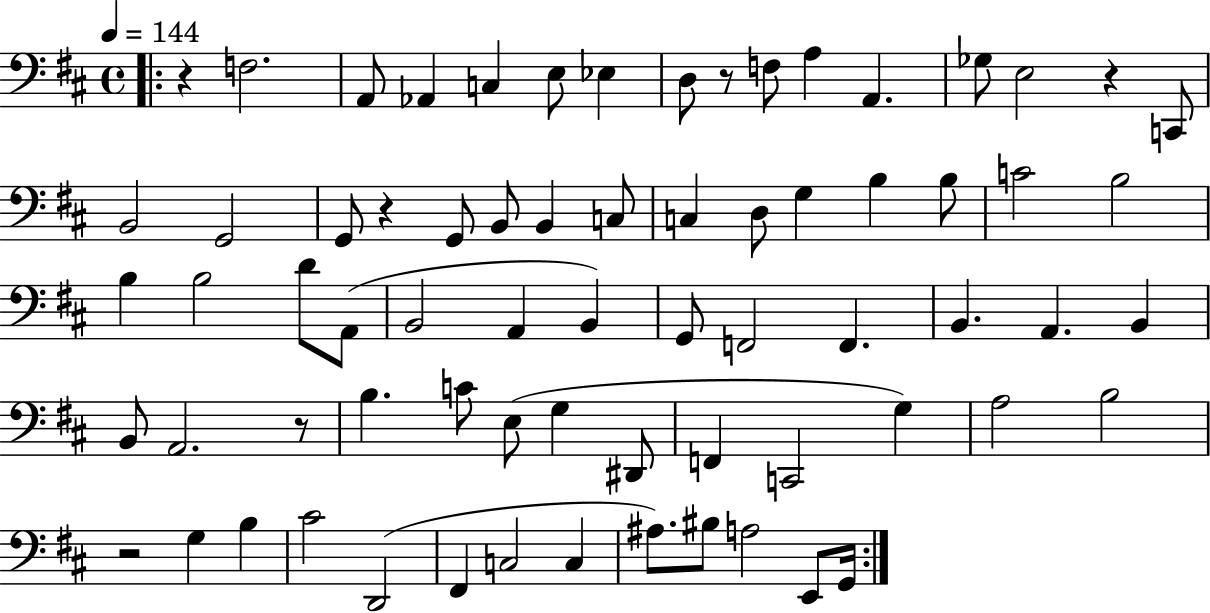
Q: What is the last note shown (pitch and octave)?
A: G2